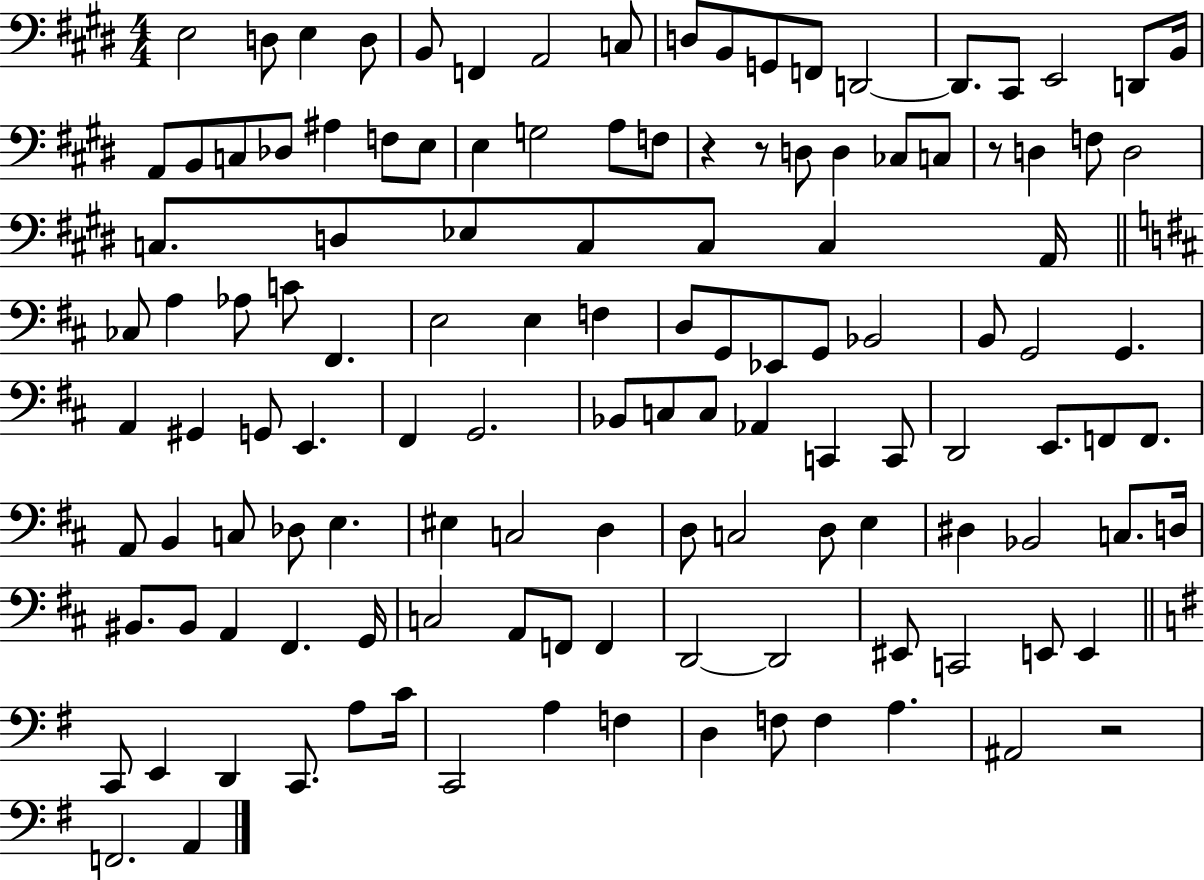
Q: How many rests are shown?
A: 4